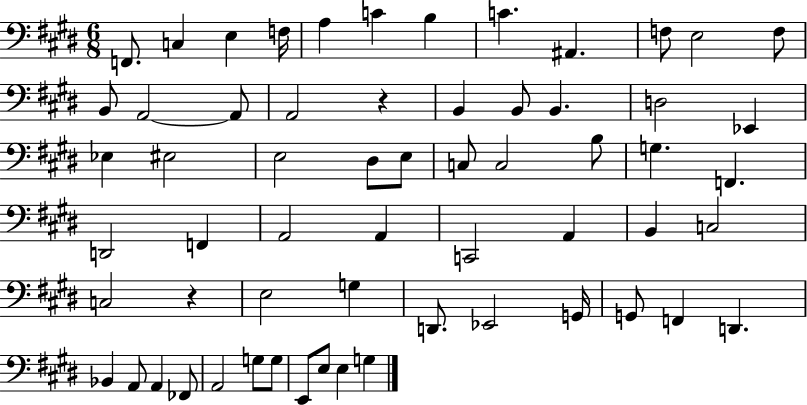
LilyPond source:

{
  \clef bass
  \numericTimeSignature
  \time 6/8
  \key e \major
  f,8. c4 e4 f16 | a4 c'4 b4 | c'4. ais,4. | f8 e2 f8 | \break b,8 a,2~ a,8 | a,2 r4 | b,4 b,8 b,4. | d2 ees,4 | \break ees4 eis2 | e2 dis8 e8 | c8 c2 b8 | g4. f,4. | \break d,2 f,4 | a,2 a,4 | c,2 a,4 | b,4 c2 | \break c2 r4 | e2 g4 | d,8. ees,2 g,16 | g,8 f,4 d,4. | \break bes,4 a,8 a,4 fes,8 | a,2 g8 g8 | e,8 e8 e4 g4 | \bar "|."
}